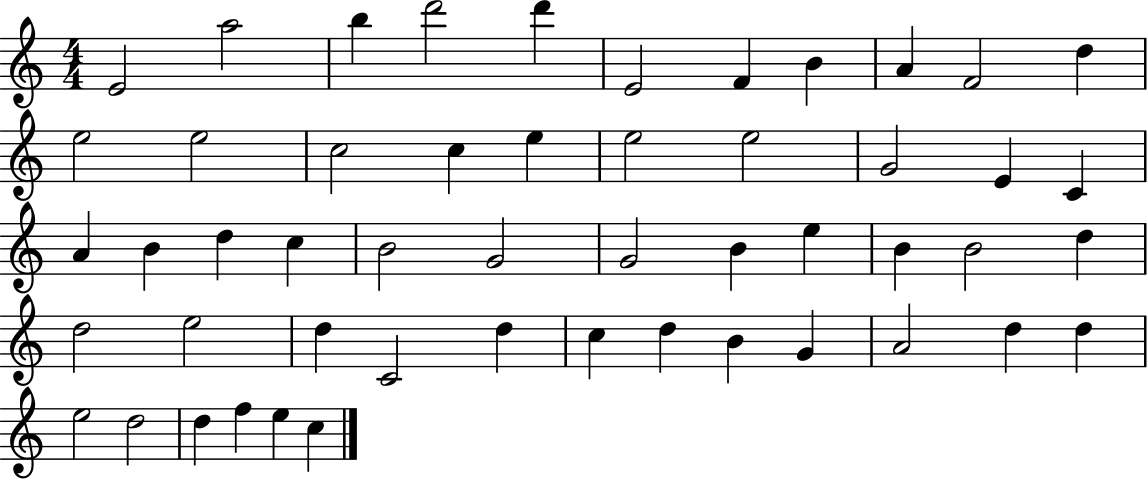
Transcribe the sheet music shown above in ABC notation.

X:1
T:
M:4/4
L:1/8
K:C
E4 a4 | b2 d'4 d'2 | E4 F2 B2 | A2 F4 d2 |
e4 e4 | c4 c2 e2 | e4 e4 | G4 E2 C2 |
A2 B2 d2 c2 | B4 G4 | G4 B2 e2 | B2 B4 d2 |
d4 e4 | d2 C4 d2 | c2 d2 B2 G2 | A4 d2 d2 |
e4 d4 | d2 f2 e2 c2 |]